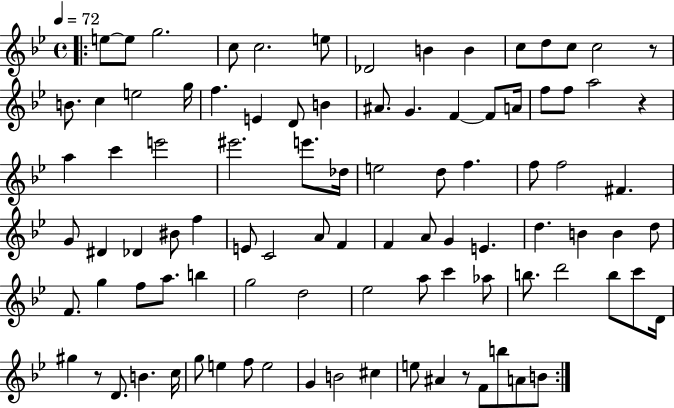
X:1
T:
M:C
L:1/8
Q:1/4=72
K:Bb
|: =e- =e g6 | c c6 =e | _D4 =B2 =B2 | c d c c4 z |
=B3/2 c2 =e4 g/2 | f3 =E2 D =B2 | ^A3/2 G3 F2- F =A/2 | f f a4 z2 |
a2 c'2 =e'4 | ^e'6 =e'3/2 _d/2 | =e4 d f3 | f f4 ^F3 |
G ^D2 _D2 ^B f2 | =E C4 A F2 | F2 A G2 =E3 | d3 =B2 =B2 d |
F3/2 g2 f a3/2 =b2 | g4 d4 | e4 a c'2 _a | =b3/2 d'4 =b c' D/2 |
^g2 z D3/2 =B3 c/2 | g =e2 f =e4 | G2 =B4 ^c2 | =e ^A2 z F =b =A =B :|